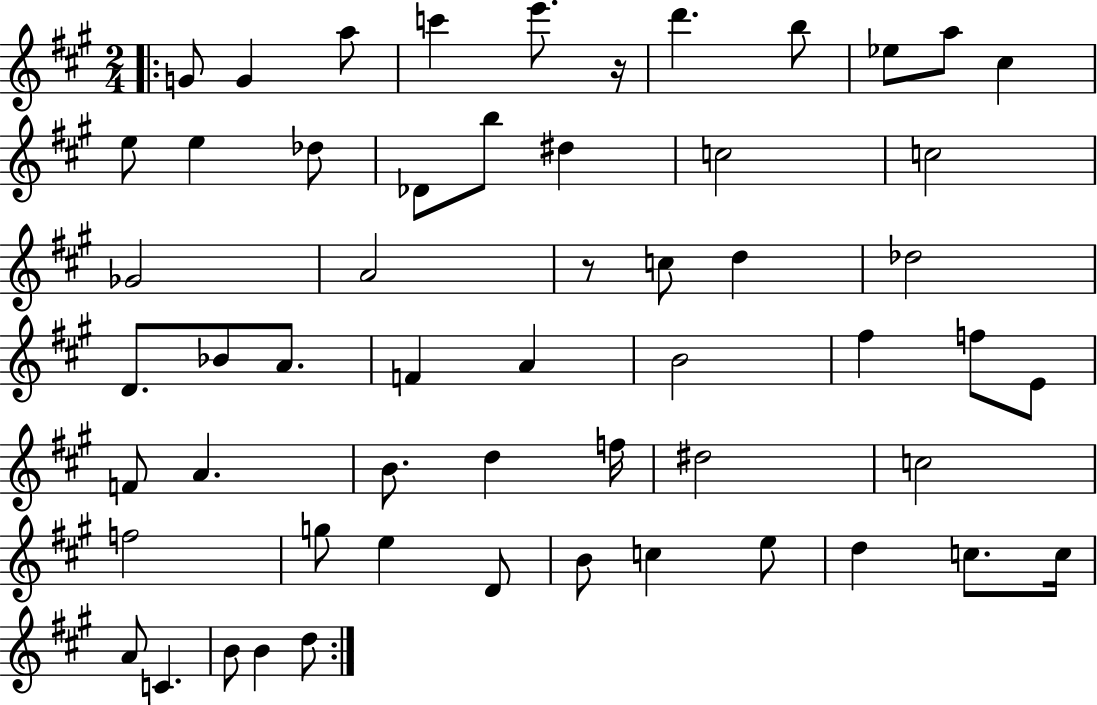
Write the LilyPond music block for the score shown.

{
  \clef treble
  \numericTimeSignature
  \time 2/4
  \key a \major
  \repeat volta 2 { \bar ".|:" g'8 g'4 a''8 | c'''4 e'''8. r16 | d'''4. b''8 | ees''8 a''8 cis''4 | \break e''8 e''4 des''8 | des'8 b''8 dis''4 | c''2 | c''2 | \break ges'2 | a'2 | r8 c''8 d''4 | des''2 | \break d'8. bes'8 a'8. | f'4 a'4 | b'2 | fis''4 f''8 e'8 | \break f'8 a'4. | b'8. d''4 f''16 | dis''2 | c''2 | \break f''2 | g''8 e''4 d'8 | b'8 c''4 e''8 | d''4 c''8. c''16 | \break a'8 c'4. | b'8 b'4 d''8 | }
}